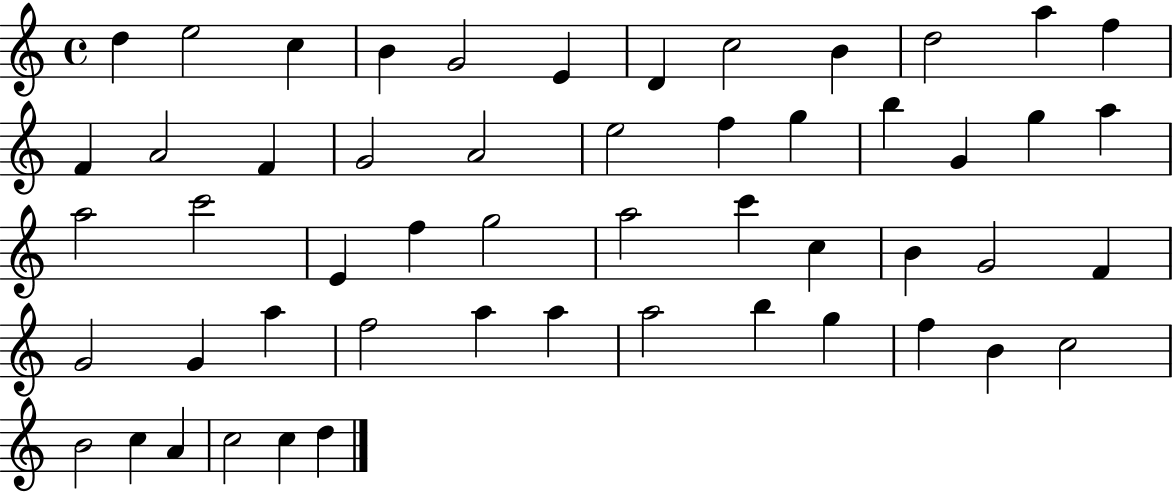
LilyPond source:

{
  \clef treble
  \time 4/4
  \defaultTimeSignature
  \key c \major
  d''4 e''2 c''4 | b'4 g'2 e'4 | d'4 c''2 b'4 | d''2 a''4 f''4 | \break f'4 a'2 f'4 | g'2 a'2 | e''2 f''4 g''4 | b''4 g'4 g''4 a''4 | \break a''2 c'''2 | e'4 f''4 g''2 | a''2 c'''4 c''4 | b'4 g'2 f'4 | \break g'2 g'4 a''4 | f''2 a''4 a''4 | a''2 b''4 g''4 | f''4 b'4 c''2 | \break b'2 c''4 a'4 | c''2 c''4 d''4 | \bar "|."
}